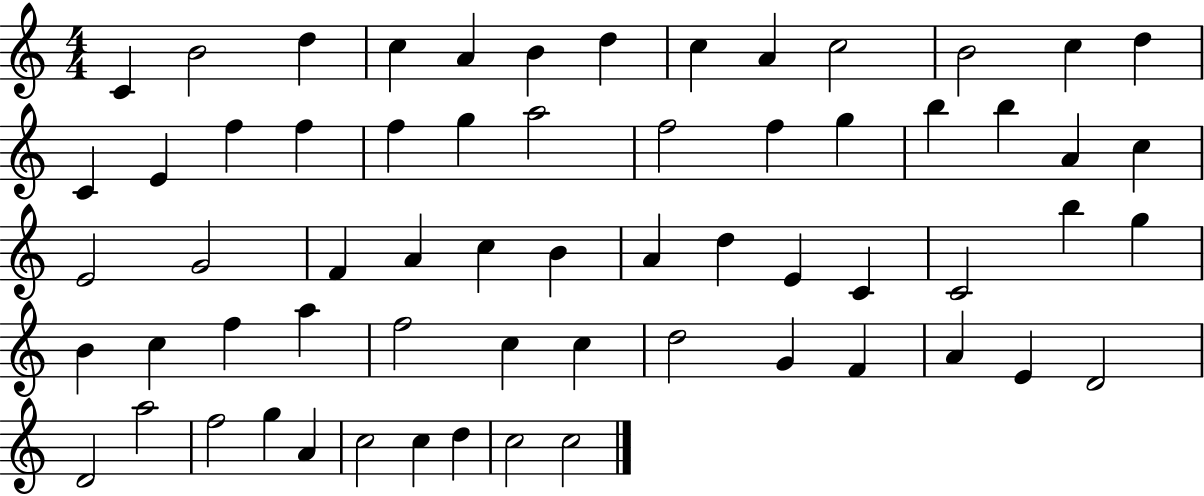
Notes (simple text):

C4/q B4/h D5/q C5/q A4/q B4/q D5/q C5/q A4/q C5/h B4/h C5/q D5/q C4/q E4/q F5/q F5/q F5/q G5/q A5/h F5/h F5/q G5/q B5/q B5/q A4/q C5/q E4/h G4/h F4/q A4/q C5/q B4/q A4/q D5/q E4/q C4/q C4/h B5/q G5/q B4/q C5/q F5/q A5/q F5/h C5/q C5/q D5/h G4/q F4/q A4/q E4/q D4/h D4/h A5/h F5/h G5/q A4/q C5/h C5/q D5/q C5/h C5/h